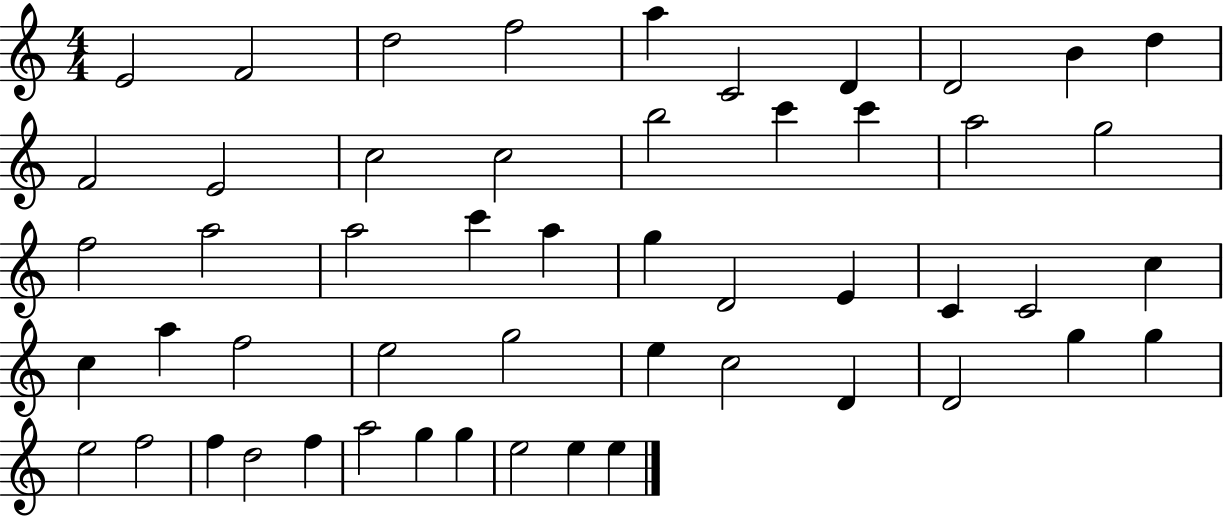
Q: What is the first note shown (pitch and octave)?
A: E4